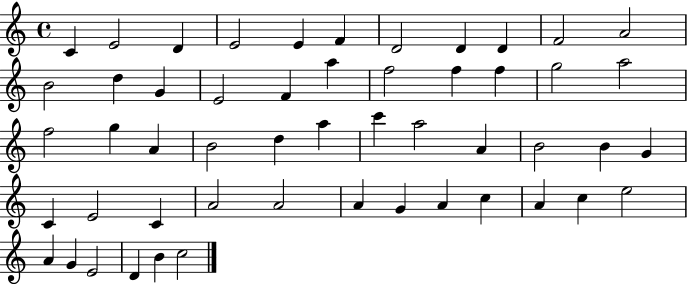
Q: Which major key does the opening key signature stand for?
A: C major